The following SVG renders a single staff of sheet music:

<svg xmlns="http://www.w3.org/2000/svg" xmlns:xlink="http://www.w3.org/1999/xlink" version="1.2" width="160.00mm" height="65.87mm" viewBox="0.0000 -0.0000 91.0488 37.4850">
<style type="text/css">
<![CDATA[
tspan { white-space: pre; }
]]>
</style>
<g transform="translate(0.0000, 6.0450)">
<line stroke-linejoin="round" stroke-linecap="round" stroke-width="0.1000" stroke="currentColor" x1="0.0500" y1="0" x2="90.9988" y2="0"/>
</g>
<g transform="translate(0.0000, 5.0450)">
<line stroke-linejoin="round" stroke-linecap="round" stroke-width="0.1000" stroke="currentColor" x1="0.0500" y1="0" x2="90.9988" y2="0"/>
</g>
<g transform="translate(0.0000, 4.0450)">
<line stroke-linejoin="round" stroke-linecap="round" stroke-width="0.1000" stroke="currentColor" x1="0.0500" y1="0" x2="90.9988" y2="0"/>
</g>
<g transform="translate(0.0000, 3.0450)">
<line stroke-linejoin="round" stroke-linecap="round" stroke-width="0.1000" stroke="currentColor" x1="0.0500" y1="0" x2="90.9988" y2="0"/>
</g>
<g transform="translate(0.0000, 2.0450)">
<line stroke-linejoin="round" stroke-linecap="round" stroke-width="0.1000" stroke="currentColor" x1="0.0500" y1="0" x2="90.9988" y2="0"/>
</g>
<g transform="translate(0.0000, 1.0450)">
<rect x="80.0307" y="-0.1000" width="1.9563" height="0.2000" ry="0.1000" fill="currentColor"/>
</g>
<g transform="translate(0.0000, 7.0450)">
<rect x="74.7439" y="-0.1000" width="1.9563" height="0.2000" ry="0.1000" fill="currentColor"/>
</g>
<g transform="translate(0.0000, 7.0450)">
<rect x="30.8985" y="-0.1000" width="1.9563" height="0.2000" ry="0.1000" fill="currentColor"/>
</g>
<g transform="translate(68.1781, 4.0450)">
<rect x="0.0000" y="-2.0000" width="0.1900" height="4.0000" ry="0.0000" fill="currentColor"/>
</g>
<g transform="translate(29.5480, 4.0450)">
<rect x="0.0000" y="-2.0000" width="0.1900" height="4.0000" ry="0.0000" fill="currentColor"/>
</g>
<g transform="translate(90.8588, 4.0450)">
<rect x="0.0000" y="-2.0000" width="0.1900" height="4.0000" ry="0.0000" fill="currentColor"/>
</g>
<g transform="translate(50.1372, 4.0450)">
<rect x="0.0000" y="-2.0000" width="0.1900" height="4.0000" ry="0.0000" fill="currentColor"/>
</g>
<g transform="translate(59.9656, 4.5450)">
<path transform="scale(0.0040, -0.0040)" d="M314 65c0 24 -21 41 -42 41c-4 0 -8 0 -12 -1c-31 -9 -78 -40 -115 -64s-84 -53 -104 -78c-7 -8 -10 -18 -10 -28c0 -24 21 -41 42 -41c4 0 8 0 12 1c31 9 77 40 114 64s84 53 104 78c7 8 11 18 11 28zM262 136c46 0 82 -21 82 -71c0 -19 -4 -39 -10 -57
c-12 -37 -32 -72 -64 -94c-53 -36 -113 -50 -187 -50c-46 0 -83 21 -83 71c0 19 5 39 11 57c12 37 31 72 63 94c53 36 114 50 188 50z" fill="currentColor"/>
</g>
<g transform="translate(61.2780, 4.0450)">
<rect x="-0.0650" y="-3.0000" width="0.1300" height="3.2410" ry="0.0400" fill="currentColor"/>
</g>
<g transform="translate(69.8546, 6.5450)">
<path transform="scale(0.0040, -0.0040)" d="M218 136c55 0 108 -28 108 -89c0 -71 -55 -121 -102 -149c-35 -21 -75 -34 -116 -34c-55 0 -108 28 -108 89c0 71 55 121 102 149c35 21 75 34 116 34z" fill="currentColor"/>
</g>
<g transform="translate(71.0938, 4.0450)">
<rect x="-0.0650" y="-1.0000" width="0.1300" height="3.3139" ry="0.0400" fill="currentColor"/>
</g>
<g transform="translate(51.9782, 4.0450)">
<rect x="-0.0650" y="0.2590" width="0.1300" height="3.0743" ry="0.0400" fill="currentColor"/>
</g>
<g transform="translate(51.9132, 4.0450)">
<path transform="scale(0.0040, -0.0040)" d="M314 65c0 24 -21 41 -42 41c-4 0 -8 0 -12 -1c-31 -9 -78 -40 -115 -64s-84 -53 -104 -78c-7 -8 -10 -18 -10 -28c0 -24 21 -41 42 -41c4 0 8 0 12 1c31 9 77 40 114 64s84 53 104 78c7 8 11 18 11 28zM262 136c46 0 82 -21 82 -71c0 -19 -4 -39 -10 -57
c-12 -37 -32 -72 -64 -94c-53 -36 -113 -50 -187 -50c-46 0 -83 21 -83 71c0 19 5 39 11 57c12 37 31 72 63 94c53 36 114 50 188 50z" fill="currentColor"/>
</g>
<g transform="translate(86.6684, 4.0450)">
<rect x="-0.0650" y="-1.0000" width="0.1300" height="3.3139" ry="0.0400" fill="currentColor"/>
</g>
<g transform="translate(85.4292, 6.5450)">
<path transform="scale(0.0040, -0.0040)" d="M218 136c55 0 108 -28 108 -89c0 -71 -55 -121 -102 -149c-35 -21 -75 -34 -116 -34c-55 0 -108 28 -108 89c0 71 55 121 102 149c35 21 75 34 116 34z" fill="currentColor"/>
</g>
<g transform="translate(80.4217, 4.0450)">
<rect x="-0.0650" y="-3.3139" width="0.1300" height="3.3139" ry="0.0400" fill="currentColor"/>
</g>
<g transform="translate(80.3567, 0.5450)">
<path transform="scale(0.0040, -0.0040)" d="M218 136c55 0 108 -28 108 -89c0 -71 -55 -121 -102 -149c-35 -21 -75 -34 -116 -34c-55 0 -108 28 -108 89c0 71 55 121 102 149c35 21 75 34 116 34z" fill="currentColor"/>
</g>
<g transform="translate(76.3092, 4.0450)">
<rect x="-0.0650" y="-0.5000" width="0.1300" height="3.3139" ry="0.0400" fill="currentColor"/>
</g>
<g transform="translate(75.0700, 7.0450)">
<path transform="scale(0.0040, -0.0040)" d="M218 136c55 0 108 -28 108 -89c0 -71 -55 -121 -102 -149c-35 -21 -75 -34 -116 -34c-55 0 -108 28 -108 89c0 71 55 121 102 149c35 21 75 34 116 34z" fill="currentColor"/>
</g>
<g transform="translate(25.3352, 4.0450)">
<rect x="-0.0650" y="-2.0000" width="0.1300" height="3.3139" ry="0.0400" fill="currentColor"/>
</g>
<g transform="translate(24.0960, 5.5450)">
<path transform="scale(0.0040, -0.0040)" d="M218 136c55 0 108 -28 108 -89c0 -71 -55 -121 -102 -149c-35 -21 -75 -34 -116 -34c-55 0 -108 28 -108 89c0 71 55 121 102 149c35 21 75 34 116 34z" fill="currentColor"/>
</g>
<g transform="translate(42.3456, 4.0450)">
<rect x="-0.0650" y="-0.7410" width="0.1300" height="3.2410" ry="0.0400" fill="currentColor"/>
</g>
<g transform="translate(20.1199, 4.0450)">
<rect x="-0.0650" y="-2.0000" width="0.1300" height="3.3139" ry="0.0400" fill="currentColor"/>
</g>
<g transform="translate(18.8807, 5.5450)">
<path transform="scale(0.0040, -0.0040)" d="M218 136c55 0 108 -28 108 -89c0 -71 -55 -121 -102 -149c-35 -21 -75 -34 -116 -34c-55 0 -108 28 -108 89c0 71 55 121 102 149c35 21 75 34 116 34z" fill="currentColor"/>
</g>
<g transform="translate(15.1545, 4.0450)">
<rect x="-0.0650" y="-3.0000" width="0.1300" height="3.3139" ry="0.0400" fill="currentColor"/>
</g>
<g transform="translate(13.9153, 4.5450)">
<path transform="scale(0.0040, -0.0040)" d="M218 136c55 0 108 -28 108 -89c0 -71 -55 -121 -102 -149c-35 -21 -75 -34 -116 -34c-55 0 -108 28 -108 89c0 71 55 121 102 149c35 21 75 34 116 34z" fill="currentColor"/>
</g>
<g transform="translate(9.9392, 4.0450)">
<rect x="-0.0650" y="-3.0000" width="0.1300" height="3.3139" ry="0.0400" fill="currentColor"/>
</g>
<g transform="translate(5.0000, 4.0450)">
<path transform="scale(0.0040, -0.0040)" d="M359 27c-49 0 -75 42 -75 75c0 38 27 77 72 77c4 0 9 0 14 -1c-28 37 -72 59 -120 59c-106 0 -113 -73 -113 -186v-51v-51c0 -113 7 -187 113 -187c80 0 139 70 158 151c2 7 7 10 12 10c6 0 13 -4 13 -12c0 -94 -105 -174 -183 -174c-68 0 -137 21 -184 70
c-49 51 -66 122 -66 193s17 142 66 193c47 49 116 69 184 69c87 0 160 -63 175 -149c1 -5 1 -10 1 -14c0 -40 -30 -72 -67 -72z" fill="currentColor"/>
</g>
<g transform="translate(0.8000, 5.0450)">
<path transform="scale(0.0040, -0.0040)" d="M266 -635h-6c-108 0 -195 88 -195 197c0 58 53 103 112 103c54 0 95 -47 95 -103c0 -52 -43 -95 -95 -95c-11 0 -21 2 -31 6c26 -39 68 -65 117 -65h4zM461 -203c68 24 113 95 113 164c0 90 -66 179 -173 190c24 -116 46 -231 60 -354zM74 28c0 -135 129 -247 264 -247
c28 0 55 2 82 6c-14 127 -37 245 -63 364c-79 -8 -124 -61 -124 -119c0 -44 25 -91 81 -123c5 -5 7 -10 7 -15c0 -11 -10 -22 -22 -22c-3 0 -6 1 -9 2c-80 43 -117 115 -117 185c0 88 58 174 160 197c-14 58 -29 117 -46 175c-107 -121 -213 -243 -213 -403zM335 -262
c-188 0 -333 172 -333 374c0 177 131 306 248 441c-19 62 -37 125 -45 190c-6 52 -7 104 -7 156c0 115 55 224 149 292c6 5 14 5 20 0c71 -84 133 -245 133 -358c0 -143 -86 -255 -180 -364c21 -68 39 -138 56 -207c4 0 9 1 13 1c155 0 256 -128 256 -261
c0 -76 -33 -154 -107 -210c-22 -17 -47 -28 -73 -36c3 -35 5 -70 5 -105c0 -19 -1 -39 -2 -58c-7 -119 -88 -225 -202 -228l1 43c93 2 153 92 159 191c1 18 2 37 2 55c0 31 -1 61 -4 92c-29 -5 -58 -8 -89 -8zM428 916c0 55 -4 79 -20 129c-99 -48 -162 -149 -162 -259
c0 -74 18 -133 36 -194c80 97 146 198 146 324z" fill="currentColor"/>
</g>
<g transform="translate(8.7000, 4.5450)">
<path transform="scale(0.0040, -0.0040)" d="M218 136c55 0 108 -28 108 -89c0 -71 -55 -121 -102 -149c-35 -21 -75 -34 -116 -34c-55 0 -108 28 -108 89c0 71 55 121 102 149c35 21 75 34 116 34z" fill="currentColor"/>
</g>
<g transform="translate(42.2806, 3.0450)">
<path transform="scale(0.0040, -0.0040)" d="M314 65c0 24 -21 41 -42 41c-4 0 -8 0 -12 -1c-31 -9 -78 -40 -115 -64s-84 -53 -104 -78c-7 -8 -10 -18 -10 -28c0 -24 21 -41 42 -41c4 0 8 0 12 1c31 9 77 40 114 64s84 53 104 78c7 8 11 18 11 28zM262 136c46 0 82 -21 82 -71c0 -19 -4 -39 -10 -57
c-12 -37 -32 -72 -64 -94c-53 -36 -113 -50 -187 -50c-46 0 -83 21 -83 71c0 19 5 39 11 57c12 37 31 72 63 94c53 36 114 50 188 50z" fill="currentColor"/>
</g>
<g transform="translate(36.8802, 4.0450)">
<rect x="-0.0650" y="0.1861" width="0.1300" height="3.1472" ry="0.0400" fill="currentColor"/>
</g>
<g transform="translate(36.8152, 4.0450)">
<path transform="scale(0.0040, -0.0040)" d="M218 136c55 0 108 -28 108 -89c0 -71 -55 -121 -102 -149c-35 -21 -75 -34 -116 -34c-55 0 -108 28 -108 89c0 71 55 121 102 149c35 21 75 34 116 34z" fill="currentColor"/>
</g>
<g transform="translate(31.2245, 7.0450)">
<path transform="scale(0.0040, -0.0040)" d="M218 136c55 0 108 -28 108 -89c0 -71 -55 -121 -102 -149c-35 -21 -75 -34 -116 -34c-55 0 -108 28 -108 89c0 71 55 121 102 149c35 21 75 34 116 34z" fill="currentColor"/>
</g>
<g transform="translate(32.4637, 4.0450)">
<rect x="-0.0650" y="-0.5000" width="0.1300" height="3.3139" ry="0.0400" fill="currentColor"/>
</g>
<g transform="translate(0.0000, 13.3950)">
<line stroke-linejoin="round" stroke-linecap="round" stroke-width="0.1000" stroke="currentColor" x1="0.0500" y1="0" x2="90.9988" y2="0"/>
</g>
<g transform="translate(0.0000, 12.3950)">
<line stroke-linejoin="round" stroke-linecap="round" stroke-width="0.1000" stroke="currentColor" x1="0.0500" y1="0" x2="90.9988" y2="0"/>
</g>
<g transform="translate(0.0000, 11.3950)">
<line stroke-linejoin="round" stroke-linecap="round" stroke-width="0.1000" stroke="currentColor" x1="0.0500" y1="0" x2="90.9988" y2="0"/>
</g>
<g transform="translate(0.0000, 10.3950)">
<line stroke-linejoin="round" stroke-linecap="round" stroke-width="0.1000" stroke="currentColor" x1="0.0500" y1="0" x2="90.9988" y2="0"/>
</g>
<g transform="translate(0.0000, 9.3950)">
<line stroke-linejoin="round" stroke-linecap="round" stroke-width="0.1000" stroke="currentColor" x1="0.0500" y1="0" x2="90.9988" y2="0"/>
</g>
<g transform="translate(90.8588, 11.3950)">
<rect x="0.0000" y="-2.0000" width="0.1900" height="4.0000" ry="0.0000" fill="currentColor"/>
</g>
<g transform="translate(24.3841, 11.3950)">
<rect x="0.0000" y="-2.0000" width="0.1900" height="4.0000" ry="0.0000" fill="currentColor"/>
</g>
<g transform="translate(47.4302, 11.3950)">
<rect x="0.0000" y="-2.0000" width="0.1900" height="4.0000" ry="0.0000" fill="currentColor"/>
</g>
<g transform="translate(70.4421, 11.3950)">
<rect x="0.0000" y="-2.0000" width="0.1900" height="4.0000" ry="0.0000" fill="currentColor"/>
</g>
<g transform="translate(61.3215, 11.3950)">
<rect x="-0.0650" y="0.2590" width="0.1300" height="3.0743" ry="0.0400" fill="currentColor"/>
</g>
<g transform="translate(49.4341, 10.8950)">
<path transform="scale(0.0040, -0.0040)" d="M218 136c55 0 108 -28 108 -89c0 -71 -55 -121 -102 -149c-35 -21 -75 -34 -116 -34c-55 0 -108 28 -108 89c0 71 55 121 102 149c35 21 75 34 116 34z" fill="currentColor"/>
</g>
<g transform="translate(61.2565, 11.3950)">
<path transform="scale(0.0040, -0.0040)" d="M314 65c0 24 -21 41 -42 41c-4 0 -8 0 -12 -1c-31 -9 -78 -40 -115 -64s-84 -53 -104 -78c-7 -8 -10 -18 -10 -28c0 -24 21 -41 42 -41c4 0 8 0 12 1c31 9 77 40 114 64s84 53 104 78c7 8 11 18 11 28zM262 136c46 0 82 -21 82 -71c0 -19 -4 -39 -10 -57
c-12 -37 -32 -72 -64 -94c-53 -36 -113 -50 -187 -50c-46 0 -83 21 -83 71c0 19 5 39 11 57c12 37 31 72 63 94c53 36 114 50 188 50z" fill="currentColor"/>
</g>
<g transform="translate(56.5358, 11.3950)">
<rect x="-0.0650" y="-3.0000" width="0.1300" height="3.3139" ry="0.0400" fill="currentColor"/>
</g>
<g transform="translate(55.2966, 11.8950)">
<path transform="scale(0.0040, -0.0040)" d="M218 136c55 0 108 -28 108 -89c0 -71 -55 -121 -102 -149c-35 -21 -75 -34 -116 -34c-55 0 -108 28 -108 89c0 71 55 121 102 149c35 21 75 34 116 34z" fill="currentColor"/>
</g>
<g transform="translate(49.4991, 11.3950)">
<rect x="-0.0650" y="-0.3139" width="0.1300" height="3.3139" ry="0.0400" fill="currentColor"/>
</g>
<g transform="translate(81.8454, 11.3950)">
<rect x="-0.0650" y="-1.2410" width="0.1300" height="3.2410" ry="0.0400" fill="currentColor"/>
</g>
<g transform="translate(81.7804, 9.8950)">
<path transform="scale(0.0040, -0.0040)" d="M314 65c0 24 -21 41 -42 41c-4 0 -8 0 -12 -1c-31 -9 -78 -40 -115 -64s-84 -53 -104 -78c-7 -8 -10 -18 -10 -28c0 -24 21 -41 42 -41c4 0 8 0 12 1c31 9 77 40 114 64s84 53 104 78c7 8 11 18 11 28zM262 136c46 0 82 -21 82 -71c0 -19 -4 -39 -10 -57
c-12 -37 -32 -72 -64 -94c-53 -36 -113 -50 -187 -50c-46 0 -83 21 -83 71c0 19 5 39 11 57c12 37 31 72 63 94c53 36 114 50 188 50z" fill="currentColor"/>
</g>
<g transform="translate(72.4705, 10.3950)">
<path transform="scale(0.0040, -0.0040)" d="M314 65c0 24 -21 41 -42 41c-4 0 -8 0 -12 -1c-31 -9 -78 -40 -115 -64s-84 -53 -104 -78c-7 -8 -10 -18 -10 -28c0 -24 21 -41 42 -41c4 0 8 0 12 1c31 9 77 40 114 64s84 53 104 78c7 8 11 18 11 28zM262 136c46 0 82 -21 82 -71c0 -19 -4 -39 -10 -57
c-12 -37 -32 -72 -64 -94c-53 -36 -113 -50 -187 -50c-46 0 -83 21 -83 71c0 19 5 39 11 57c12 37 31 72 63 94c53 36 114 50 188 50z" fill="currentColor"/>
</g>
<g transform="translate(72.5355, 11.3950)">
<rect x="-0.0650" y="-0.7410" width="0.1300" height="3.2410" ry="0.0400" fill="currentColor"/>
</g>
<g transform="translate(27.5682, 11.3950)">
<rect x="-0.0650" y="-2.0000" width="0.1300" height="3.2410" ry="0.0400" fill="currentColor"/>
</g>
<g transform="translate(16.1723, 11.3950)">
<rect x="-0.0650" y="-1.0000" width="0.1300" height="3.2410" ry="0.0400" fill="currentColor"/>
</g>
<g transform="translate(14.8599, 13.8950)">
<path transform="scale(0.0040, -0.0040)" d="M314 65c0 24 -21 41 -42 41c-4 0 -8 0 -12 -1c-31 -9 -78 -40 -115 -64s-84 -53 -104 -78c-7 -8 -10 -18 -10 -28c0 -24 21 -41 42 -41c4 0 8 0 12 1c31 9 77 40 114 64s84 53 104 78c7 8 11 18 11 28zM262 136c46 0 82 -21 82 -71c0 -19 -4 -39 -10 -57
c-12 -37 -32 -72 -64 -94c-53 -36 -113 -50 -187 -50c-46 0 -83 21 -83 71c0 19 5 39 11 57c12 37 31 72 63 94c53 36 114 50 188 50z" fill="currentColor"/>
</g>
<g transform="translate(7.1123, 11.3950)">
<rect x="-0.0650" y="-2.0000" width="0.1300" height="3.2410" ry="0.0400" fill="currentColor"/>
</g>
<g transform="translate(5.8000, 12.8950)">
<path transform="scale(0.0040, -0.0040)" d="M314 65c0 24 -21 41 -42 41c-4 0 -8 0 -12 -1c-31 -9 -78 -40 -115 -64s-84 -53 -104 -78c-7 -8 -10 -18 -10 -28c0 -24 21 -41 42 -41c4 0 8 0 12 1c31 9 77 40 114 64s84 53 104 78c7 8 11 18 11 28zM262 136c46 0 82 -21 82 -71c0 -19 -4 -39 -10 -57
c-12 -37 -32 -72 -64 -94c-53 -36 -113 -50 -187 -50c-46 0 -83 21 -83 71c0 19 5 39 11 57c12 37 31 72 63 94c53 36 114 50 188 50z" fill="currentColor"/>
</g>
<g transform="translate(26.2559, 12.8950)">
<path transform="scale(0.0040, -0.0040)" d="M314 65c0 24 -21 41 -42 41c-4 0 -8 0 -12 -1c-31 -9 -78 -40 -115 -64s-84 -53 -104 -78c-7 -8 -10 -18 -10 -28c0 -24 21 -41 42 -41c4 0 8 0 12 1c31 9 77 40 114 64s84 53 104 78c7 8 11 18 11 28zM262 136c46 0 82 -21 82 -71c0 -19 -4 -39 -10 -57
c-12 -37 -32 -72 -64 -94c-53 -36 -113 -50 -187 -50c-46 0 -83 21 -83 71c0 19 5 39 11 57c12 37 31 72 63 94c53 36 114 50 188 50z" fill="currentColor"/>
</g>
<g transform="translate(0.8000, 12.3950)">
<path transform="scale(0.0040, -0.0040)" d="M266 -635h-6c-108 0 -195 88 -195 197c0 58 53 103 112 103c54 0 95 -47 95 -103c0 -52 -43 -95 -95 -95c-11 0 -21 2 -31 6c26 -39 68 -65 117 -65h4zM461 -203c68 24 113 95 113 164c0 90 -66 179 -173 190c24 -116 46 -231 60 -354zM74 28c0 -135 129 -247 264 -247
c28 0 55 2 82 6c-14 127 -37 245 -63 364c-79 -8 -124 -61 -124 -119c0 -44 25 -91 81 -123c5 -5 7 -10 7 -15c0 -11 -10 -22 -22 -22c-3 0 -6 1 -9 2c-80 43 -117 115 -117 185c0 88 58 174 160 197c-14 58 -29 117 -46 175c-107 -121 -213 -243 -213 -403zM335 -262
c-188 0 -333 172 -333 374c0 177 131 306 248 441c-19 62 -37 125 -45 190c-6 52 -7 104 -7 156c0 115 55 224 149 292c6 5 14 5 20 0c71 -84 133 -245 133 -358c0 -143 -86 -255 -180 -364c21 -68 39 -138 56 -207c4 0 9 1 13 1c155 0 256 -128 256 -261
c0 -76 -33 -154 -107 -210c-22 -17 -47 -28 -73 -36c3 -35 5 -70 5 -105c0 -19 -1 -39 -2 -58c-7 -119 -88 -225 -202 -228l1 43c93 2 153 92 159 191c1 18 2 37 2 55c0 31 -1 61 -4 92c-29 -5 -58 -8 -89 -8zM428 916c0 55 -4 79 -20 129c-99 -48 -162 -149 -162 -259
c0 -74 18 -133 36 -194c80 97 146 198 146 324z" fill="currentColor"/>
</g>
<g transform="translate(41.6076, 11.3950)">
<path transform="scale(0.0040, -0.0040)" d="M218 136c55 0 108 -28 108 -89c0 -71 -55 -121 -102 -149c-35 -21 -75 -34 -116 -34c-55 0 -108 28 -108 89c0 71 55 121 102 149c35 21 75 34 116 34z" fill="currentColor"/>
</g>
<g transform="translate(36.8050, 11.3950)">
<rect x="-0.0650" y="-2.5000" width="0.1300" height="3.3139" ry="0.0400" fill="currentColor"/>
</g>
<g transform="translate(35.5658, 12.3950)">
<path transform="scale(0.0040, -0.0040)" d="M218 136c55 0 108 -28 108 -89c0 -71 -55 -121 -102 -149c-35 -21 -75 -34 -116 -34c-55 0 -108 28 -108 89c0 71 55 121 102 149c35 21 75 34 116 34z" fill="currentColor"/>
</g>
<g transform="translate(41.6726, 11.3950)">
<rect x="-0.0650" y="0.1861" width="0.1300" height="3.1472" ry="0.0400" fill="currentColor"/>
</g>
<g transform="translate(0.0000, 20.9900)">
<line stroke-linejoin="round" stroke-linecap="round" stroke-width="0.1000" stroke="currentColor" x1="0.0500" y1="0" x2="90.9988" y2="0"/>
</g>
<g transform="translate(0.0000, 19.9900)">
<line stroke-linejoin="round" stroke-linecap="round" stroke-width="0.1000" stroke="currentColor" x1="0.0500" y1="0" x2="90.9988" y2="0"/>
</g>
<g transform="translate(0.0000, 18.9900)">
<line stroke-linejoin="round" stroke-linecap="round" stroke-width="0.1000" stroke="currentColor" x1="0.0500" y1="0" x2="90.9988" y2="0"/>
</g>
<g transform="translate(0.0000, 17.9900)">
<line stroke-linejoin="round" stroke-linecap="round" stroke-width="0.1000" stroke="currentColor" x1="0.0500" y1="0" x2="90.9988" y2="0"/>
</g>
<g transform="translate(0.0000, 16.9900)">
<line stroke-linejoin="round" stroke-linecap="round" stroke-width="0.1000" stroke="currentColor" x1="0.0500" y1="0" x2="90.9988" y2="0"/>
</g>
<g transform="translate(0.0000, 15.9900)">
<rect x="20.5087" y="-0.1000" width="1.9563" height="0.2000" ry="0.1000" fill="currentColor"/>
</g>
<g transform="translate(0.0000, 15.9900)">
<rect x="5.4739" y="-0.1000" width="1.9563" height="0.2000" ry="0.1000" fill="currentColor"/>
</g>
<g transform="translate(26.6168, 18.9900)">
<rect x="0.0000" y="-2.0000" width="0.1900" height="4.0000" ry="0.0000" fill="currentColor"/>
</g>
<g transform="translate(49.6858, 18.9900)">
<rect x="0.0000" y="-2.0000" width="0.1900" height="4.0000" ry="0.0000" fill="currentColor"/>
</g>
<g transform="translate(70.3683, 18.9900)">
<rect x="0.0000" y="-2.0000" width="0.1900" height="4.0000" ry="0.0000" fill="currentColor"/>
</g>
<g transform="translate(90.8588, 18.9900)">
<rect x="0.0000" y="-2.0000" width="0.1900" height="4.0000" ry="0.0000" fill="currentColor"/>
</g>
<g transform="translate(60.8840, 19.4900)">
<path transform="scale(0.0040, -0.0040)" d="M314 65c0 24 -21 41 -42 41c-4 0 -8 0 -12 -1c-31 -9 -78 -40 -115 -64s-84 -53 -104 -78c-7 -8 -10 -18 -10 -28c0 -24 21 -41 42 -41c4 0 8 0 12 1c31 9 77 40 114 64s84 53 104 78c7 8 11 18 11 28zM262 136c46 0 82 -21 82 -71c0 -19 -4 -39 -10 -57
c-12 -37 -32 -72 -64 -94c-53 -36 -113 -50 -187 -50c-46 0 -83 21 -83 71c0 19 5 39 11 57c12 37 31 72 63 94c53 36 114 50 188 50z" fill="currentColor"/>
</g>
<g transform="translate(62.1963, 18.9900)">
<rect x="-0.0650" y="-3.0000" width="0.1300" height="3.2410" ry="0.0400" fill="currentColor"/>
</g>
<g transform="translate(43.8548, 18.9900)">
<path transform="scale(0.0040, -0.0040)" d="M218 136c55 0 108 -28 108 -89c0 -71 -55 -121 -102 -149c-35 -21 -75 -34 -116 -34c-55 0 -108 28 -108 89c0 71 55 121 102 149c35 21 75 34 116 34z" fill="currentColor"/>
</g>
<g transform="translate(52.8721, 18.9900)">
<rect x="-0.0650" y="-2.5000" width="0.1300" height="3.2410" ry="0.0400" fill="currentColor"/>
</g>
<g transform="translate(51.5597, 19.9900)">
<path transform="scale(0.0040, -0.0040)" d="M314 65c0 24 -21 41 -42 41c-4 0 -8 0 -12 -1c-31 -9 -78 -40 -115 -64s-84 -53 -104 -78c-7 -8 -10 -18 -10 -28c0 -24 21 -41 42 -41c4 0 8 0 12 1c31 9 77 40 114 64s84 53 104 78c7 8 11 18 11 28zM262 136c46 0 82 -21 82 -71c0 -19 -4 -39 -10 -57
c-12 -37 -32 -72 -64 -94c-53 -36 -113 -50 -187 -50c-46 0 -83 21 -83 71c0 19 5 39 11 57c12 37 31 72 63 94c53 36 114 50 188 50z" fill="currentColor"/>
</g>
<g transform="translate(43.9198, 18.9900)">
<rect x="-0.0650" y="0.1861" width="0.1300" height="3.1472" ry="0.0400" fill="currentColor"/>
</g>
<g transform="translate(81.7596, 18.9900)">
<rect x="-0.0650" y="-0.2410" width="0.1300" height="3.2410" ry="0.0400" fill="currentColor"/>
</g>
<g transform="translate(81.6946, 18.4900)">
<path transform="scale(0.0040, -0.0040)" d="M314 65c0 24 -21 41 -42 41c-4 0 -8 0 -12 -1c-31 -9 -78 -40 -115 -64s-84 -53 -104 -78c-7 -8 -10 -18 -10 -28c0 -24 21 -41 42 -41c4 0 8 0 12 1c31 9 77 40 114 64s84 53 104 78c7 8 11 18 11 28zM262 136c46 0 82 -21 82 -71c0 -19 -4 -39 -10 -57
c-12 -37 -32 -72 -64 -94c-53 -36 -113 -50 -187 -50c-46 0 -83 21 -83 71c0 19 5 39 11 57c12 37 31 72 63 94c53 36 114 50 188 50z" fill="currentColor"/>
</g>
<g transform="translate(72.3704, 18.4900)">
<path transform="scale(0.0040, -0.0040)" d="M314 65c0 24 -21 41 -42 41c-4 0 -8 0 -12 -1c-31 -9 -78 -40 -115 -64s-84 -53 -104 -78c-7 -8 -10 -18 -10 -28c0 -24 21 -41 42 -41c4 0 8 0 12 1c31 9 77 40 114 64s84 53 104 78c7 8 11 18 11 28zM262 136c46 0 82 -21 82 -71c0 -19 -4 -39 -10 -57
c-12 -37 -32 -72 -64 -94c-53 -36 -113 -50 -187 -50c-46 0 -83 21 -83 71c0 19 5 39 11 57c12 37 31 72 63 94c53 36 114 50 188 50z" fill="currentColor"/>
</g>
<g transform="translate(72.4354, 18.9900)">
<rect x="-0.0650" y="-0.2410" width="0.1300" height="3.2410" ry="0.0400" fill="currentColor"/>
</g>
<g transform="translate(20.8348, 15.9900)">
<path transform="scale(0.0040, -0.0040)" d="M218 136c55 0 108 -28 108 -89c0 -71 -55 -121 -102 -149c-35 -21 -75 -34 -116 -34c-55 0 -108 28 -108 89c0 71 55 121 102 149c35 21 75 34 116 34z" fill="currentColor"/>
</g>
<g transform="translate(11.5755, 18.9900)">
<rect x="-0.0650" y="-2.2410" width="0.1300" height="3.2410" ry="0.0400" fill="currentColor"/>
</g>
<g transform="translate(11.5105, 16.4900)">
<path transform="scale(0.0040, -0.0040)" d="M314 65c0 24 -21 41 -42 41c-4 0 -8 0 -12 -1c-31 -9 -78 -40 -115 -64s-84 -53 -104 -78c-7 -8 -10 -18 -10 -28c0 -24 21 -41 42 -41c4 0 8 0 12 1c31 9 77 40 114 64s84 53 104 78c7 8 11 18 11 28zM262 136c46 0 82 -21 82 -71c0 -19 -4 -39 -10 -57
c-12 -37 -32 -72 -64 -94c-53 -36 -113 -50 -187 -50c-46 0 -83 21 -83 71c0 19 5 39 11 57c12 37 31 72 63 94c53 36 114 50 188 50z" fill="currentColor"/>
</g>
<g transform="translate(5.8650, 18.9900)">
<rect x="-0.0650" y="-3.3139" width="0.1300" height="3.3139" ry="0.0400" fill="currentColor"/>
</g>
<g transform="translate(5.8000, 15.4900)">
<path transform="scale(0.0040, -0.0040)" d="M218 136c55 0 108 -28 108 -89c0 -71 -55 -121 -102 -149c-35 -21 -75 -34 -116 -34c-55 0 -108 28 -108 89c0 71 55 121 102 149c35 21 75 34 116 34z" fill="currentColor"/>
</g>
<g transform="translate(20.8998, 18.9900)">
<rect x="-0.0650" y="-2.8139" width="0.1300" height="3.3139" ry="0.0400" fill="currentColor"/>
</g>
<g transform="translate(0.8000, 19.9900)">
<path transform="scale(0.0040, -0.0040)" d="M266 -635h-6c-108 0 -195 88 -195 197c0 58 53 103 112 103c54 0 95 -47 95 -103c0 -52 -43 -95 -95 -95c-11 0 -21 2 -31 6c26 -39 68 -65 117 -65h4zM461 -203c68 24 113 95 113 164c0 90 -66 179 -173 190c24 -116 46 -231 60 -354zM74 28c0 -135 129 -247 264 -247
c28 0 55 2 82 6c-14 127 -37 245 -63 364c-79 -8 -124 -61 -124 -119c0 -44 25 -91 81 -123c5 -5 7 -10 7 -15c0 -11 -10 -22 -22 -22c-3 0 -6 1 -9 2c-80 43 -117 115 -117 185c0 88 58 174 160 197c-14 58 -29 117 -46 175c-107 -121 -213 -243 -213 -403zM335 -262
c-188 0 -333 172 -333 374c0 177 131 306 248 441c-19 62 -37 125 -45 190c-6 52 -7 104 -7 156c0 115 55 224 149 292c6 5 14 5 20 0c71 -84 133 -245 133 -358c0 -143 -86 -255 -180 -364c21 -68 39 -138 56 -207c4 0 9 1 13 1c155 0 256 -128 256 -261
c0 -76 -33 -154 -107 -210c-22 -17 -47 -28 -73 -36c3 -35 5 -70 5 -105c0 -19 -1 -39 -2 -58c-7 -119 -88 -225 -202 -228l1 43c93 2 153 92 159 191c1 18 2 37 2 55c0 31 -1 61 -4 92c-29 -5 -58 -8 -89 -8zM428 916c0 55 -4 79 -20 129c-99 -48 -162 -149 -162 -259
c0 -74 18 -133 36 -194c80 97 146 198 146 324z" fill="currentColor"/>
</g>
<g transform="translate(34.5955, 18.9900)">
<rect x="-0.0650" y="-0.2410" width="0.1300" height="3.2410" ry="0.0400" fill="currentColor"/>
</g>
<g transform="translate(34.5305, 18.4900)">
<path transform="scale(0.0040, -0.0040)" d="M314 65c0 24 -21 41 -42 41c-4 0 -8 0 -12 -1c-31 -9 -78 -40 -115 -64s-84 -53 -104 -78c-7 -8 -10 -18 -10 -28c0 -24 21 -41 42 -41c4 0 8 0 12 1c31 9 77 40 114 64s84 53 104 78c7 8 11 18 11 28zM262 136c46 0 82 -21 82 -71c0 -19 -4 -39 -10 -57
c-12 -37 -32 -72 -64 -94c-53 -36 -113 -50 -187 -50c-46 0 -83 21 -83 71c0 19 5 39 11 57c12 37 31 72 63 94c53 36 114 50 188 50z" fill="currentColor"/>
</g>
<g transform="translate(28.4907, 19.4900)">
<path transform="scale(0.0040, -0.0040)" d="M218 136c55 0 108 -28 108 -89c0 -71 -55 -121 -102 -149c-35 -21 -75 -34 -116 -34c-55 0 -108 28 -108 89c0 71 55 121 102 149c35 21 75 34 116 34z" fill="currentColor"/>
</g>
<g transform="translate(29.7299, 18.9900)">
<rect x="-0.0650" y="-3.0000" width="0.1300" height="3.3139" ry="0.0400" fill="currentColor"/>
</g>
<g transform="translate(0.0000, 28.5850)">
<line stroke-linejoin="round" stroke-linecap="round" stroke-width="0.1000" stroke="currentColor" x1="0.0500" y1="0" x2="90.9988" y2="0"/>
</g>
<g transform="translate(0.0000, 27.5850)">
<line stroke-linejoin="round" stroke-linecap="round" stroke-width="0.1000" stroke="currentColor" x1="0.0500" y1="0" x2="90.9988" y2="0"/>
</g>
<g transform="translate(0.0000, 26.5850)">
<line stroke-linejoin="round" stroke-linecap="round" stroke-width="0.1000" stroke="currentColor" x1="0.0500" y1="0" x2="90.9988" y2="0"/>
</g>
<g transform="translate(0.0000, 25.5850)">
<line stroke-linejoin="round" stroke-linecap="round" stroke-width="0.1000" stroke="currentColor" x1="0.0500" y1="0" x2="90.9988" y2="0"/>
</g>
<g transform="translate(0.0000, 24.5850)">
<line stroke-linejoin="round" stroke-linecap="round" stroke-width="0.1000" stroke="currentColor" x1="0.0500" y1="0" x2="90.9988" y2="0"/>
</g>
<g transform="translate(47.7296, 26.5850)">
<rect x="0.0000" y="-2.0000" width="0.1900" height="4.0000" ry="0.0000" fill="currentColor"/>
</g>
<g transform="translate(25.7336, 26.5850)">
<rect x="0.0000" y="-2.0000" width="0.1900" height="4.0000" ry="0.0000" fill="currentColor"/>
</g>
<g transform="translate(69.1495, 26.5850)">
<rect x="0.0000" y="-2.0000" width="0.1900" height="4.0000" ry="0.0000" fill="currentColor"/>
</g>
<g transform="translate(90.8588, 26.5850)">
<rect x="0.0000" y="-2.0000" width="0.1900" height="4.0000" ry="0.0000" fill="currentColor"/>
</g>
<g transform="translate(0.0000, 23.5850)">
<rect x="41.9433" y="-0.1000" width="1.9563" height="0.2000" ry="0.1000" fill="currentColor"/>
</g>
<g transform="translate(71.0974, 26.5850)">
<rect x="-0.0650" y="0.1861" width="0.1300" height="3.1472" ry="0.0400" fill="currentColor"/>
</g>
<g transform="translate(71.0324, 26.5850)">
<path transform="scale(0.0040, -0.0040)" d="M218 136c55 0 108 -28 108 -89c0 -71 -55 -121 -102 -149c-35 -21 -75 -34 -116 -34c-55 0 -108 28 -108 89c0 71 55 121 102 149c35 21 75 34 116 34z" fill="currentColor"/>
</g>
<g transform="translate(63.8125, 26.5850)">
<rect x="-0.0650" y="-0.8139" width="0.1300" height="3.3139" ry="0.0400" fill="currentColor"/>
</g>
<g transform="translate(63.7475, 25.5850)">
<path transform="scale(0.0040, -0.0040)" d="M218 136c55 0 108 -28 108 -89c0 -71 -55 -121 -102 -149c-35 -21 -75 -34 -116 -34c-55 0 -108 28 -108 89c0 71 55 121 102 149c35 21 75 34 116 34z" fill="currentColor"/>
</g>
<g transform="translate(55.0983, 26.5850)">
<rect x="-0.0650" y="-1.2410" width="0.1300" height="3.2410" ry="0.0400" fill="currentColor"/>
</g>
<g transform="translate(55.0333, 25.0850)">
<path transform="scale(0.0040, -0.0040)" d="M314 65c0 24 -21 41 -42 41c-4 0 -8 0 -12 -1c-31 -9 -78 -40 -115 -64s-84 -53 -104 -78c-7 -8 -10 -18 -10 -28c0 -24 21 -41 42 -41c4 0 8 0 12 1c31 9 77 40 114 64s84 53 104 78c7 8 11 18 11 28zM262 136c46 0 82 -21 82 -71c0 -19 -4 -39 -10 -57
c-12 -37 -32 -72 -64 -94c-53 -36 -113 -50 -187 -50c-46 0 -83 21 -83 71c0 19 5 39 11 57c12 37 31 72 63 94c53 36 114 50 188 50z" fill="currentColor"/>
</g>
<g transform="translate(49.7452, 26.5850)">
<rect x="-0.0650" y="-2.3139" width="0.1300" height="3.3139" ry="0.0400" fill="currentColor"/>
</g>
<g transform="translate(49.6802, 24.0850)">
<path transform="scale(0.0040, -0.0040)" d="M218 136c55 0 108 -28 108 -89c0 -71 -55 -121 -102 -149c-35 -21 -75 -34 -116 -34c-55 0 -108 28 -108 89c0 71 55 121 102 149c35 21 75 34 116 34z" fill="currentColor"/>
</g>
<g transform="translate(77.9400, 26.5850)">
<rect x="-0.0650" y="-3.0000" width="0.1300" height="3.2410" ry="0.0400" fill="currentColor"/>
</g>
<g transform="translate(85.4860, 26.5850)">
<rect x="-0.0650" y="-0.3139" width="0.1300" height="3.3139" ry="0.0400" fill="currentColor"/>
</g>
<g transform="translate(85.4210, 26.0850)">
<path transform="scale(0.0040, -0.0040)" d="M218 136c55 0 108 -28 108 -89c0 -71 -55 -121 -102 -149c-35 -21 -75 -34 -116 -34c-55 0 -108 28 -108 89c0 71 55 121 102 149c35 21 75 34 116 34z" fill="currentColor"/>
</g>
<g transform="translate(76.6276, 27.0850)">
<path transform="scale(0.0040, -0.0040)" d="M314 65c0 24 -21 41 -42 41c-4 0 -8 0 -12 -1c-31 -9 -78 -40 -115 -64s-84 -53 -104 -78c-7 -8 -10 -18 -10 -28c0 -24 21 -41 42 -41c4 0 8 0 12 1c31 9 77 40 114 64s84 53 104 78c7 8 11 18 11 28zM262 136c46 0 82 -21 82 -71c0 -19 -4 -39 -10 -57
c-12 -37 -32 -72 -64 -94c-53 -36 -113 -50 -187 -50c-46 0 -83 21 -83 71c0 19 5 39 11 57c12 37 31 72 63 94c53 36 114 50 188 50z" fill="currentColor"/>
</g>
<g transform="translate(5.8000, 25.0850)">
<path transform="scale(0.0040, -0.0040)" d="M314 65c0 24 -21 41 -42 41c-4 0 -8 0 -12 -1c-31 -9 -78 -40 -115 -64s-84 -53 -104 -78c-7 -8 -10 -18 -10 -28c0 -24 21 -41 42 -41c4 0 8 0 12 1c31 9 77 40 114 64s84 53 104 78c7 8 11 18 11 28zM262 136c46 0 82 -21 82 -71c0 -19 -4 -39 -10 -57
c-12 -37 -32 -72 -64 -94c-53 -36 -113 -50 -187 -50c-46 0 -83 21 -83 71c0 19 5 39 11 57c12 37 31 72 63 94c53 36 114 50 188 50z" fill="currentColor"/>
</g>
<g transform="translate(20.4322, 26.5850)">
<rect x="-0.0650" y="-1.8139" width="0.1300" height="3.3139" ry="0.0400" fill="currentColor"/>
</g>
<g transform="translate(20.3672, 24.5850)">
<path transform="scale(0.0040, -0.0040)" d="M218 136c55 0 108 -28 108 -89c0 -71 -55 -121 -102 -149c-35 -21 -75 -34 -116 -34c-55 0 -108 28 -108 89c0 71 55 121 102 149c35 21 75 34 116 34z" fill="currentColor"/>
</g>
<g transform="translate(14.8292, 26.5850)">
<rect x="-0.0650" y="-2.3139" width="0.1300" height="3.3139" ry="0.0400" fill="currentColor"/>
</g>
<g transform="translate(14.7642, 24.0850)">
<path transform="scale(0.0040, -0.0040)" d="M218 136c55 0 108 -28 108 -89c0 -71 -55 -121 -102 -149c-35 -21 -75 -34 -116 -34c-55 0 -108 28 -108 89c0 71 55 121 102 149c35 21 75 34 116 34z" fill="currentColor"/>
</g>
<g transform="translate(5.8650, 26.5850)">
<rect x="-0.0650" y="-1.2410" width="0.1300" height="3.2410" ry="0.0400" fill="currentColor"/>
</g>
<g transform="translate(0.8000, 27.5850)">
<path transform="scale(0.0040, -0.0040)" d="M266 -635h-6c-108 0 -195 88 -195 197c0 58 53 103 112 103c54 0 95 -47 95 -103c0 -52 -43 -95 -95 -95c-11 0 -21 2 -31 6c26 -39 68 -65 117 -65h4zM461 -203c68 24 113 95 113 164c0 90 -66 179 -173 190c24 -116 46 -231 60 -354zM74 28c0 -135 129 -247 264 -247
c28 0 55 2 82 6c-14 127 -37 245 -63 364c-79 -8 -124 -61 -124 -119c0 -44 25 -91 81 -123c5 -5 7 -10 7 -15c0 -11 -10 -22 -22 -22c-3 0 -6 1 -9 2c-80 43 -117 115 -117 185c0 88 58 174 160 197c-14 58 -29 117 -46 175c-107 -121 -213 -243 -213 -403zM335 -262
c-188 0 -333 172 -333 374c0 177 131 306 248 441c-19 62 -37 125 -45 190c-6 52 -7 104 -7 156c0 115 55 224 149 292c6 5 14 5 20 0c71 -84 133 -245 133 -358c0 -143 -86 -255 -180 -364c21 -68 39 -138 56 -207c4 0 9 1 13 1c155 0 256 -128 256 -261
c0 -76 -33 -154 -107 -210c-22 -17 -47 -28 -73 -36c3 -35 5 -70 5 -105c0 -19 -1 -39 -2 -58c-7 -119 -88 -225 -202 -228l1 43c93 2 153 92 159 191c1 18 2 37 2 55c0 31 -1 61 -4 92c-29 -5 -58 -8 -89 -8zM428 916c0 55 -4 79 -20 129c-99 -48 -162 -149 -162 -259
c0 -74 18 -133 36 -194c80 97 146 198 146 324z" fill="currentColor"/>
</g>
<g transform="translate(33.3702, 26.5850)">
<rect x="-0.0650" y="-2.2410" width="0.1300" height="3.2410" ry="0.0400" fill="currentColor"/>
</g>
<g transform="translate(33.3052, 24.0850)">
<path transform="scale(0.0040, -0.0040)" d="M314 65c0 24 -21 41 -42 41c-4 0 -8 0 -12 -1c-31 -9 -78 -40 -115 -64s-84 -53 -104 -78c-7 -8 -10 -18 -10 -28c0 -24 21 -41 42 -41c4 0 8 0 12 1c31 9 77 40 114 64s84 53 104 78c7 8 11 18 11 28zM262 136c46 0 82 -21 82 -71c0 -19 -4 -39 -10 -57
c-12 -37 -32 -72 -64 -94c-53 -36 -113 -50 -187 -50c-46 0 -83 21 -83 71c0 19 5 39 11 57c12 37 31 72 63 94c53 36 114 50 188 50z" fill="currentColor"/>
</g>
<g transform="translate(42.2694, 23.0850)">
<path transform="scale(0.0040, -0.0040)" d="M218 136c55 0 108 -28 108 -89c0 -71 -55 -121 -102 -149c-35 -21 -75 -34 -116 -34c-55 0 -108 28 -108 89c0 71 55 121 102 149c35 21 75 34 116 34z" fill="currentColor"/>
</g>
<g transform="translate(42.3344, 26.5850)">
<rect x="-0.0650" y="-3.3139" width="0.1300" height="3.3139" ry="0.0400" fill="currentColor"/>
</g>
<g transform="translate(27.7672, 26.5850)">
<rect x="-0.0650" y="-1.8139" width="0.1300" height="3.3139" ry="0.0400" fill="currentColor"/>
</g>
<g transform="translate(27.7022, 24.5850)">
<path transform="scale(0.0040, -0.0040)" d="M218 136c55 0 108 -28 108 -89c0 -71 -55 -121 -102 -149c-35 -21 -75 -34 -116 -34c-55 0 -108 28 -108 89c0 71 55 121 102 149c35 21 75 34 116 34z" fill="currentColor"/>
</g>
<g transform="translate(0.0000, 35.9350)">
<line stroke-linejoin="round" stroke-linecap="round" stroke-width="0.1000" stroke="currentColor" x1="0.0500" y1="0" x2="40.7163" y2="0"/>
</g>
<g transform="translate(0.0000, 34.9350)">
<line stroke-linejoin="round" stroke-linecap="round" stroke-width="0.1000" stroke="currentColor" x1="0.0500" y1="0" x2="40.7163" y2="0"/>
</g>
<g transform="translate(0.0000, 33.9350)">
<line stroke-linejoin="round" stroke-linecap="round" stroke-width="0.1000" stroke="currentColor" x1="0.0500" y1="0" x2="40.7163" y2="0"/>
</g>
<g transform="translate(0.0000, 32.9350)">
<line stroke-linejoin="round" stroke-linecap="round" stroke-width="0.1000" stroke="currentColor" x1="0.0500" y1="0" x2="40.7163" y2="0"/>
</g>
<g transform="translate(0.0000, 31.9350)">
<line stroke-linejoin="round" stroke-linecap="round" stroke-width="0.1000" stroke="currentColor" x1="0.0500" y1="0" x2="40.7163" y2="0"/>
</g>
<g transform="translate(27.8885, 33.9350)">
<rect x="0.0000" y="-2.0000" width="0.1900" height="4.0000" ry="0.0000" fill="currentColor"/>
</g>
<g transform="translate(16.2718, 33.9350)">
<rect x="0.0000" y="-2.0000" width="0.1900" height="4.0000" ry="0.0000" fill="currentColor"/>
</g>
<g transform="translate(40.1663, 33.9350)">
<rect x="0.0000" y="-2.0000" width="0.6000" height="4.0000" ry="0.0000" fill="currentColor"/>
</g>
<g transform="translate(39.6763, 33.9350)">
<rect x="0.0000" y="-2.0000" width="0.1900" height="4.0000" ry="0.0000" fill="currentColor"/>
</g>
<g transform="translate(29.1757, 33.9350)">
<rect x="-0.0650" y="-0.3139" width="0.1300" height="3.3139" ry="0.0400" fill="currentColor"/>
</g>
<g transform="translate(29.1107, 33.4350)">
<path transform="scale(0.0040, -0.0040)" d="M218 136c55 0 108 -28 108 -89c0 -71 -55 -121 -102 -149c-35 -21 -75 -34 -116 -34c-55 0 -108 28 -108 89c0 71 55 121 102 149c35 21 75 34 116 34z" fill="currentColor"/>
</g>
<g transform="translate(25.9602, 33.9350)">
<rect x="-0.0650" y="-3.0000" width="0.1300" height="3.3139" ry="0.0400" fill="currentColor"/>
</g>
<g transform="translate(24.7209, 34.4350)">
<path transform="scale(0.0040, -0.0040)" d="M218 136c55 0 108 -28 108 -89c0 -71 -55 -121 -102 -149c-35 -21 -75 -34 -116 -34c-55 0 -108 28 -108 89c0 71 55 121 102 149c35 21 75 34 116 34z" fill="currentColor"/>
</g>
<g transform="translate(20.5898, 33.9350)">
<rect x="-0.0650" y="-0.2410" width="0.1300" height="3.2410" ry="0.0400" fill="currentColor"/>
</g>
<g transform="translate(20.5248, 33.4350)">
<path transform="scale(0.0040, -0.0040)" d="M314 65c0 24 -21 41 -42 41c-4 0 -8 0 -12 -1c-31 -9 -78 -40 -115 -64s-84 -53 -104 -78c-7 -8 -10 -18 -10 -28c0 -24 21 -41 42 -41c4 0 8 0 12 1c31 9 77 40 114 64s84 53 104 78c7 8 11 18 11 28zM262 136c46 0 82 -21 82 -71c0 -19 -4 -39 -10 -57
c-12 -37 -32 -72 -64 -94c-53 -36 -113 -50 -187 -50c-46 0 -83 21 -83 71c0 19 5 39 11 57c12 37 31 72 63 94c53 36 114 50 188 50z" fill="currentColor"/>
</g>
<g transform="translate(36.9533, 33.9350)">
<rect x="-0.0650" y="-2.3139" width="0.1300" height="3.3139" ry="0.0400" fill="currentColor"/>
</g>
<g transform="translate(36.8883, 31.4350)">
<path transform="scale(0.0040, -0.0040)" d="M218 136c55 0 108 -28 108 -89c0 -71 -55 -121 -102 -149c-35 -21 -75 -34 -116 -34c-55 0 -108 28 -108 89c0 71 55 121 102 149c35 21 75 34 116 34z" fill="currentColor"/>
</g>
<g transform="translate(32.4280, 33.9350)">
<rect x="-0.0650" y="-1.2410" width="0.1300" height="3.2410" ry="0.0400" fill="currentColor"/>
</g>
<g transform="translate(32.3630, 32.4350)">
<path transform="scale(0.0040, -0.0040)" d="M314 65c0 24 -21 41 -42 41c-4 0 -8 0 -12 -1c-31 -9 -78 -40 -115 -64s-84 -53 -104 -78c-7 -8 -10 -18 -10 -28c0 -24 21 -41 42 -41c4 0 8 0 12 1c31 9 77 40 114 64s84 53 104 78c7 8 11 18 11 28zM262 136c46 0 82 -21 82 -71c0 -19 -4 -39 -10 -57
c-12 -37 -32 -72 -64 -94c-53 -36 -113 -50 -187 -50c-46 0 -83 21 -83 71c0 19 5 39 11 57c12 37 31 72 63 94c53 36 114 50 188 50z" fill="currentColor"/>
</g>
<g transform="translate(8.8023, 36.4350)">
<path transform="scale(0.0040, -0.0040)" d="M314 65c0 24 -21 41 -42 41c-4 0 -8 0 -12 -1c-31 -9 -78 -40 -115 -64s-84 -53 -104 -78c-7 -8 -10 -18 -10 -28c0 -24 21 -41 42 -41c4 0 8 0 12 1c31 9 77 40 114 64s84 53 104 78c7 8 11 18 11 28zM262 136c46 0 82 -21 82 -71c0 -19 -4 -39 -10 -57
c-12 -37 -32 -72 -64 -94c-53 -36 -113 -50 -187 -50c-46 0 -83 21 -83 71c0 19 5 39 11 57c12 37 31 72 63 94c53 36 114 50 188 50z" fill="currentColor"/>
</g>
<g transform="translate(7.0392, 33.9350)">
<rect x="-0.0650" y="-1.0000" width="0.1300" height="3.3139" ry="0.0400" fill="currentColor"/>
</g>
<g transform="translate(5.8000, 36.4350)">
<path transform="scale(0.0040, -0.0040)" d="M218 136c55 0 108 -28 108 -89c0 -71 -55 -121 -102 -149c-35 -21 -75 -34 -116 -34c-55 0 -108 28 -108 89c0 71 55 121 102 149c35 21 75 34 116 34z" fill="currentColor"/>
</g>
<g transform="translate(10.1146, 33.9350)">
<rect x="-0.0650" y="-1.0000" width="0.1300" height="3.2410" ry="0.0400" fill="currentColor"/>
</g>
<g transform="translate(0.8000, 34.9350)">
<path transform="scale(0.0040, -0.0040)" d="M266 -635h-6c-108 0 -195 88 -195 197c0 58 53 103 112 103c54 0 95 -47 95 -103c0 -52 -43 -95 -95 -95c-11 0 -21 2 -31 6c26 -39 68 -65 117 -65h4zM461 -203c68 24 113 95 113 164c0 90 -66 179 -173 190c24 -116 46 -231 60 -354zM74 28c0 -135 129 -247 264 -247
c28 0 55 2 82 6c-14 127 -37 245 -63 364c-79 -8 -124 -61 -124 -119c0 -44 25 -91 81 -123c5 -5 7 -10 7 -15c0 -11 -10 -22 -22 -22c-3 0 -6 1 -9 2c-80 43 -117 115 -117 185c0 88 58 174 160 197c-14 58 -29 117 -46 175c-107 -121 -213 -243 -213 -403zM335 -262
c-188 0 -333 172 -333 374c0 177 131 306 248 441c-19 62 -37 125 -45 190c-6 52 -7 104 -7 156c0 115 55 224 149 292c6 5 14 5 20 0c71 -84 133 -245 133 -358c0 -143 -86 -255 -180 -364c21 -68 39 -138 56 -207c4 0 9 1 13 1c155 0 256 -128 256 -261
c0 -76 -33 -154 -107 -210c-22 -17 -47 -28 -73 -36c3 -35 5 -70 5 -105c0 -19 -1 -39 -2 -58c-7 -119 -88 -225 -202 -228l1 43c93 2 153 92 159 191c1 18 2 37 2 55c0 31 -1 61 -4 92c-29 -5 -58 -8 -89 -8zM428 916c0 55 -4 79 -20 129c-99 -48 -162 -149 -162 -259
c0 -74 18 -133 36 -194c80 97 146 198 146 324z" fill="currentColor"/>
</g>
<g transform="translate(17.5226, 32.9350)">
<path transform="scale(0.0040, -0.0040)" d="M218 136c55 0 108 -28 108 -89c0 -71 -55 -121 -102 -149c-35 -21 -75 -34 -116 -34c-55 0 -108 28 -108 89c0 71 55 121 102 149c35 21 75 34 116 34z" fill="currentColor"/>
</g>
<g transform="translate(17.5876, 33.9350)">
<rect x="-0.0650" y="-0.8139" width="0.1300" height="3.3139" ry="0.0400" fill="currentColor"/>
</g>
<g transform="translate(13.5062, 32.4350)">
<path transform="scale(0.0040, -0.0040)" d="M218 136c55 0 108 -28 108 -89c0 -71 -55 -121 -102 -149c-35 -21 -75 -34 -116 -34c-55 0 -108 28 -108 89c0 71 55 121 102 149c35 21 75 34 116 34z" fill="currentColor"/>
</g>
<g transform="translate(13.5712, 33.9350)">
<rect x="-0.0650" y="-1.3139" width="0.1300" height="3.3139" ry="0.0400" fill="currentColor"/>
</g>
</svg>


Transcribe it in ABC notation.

X:1
T:
M:C
L:1/8
K:C
A2 A2 F2 F2 | C2 B2 d4 | B4 A4 | D2 C2 b2 D2 |
F4 D4 | F4 G2 B2 | c2 A2 B4 | d4 e4 |
b2 g4 a2 | A2 c4 B2 | G4 A4 | c4 c4 |
e4 g2 f2 | f2 g4 b2 | g2 e4 d2 | B2 A4 c2 |
D2 D4 e2 | d2 c4 A2 | c2 e4 g2 |]